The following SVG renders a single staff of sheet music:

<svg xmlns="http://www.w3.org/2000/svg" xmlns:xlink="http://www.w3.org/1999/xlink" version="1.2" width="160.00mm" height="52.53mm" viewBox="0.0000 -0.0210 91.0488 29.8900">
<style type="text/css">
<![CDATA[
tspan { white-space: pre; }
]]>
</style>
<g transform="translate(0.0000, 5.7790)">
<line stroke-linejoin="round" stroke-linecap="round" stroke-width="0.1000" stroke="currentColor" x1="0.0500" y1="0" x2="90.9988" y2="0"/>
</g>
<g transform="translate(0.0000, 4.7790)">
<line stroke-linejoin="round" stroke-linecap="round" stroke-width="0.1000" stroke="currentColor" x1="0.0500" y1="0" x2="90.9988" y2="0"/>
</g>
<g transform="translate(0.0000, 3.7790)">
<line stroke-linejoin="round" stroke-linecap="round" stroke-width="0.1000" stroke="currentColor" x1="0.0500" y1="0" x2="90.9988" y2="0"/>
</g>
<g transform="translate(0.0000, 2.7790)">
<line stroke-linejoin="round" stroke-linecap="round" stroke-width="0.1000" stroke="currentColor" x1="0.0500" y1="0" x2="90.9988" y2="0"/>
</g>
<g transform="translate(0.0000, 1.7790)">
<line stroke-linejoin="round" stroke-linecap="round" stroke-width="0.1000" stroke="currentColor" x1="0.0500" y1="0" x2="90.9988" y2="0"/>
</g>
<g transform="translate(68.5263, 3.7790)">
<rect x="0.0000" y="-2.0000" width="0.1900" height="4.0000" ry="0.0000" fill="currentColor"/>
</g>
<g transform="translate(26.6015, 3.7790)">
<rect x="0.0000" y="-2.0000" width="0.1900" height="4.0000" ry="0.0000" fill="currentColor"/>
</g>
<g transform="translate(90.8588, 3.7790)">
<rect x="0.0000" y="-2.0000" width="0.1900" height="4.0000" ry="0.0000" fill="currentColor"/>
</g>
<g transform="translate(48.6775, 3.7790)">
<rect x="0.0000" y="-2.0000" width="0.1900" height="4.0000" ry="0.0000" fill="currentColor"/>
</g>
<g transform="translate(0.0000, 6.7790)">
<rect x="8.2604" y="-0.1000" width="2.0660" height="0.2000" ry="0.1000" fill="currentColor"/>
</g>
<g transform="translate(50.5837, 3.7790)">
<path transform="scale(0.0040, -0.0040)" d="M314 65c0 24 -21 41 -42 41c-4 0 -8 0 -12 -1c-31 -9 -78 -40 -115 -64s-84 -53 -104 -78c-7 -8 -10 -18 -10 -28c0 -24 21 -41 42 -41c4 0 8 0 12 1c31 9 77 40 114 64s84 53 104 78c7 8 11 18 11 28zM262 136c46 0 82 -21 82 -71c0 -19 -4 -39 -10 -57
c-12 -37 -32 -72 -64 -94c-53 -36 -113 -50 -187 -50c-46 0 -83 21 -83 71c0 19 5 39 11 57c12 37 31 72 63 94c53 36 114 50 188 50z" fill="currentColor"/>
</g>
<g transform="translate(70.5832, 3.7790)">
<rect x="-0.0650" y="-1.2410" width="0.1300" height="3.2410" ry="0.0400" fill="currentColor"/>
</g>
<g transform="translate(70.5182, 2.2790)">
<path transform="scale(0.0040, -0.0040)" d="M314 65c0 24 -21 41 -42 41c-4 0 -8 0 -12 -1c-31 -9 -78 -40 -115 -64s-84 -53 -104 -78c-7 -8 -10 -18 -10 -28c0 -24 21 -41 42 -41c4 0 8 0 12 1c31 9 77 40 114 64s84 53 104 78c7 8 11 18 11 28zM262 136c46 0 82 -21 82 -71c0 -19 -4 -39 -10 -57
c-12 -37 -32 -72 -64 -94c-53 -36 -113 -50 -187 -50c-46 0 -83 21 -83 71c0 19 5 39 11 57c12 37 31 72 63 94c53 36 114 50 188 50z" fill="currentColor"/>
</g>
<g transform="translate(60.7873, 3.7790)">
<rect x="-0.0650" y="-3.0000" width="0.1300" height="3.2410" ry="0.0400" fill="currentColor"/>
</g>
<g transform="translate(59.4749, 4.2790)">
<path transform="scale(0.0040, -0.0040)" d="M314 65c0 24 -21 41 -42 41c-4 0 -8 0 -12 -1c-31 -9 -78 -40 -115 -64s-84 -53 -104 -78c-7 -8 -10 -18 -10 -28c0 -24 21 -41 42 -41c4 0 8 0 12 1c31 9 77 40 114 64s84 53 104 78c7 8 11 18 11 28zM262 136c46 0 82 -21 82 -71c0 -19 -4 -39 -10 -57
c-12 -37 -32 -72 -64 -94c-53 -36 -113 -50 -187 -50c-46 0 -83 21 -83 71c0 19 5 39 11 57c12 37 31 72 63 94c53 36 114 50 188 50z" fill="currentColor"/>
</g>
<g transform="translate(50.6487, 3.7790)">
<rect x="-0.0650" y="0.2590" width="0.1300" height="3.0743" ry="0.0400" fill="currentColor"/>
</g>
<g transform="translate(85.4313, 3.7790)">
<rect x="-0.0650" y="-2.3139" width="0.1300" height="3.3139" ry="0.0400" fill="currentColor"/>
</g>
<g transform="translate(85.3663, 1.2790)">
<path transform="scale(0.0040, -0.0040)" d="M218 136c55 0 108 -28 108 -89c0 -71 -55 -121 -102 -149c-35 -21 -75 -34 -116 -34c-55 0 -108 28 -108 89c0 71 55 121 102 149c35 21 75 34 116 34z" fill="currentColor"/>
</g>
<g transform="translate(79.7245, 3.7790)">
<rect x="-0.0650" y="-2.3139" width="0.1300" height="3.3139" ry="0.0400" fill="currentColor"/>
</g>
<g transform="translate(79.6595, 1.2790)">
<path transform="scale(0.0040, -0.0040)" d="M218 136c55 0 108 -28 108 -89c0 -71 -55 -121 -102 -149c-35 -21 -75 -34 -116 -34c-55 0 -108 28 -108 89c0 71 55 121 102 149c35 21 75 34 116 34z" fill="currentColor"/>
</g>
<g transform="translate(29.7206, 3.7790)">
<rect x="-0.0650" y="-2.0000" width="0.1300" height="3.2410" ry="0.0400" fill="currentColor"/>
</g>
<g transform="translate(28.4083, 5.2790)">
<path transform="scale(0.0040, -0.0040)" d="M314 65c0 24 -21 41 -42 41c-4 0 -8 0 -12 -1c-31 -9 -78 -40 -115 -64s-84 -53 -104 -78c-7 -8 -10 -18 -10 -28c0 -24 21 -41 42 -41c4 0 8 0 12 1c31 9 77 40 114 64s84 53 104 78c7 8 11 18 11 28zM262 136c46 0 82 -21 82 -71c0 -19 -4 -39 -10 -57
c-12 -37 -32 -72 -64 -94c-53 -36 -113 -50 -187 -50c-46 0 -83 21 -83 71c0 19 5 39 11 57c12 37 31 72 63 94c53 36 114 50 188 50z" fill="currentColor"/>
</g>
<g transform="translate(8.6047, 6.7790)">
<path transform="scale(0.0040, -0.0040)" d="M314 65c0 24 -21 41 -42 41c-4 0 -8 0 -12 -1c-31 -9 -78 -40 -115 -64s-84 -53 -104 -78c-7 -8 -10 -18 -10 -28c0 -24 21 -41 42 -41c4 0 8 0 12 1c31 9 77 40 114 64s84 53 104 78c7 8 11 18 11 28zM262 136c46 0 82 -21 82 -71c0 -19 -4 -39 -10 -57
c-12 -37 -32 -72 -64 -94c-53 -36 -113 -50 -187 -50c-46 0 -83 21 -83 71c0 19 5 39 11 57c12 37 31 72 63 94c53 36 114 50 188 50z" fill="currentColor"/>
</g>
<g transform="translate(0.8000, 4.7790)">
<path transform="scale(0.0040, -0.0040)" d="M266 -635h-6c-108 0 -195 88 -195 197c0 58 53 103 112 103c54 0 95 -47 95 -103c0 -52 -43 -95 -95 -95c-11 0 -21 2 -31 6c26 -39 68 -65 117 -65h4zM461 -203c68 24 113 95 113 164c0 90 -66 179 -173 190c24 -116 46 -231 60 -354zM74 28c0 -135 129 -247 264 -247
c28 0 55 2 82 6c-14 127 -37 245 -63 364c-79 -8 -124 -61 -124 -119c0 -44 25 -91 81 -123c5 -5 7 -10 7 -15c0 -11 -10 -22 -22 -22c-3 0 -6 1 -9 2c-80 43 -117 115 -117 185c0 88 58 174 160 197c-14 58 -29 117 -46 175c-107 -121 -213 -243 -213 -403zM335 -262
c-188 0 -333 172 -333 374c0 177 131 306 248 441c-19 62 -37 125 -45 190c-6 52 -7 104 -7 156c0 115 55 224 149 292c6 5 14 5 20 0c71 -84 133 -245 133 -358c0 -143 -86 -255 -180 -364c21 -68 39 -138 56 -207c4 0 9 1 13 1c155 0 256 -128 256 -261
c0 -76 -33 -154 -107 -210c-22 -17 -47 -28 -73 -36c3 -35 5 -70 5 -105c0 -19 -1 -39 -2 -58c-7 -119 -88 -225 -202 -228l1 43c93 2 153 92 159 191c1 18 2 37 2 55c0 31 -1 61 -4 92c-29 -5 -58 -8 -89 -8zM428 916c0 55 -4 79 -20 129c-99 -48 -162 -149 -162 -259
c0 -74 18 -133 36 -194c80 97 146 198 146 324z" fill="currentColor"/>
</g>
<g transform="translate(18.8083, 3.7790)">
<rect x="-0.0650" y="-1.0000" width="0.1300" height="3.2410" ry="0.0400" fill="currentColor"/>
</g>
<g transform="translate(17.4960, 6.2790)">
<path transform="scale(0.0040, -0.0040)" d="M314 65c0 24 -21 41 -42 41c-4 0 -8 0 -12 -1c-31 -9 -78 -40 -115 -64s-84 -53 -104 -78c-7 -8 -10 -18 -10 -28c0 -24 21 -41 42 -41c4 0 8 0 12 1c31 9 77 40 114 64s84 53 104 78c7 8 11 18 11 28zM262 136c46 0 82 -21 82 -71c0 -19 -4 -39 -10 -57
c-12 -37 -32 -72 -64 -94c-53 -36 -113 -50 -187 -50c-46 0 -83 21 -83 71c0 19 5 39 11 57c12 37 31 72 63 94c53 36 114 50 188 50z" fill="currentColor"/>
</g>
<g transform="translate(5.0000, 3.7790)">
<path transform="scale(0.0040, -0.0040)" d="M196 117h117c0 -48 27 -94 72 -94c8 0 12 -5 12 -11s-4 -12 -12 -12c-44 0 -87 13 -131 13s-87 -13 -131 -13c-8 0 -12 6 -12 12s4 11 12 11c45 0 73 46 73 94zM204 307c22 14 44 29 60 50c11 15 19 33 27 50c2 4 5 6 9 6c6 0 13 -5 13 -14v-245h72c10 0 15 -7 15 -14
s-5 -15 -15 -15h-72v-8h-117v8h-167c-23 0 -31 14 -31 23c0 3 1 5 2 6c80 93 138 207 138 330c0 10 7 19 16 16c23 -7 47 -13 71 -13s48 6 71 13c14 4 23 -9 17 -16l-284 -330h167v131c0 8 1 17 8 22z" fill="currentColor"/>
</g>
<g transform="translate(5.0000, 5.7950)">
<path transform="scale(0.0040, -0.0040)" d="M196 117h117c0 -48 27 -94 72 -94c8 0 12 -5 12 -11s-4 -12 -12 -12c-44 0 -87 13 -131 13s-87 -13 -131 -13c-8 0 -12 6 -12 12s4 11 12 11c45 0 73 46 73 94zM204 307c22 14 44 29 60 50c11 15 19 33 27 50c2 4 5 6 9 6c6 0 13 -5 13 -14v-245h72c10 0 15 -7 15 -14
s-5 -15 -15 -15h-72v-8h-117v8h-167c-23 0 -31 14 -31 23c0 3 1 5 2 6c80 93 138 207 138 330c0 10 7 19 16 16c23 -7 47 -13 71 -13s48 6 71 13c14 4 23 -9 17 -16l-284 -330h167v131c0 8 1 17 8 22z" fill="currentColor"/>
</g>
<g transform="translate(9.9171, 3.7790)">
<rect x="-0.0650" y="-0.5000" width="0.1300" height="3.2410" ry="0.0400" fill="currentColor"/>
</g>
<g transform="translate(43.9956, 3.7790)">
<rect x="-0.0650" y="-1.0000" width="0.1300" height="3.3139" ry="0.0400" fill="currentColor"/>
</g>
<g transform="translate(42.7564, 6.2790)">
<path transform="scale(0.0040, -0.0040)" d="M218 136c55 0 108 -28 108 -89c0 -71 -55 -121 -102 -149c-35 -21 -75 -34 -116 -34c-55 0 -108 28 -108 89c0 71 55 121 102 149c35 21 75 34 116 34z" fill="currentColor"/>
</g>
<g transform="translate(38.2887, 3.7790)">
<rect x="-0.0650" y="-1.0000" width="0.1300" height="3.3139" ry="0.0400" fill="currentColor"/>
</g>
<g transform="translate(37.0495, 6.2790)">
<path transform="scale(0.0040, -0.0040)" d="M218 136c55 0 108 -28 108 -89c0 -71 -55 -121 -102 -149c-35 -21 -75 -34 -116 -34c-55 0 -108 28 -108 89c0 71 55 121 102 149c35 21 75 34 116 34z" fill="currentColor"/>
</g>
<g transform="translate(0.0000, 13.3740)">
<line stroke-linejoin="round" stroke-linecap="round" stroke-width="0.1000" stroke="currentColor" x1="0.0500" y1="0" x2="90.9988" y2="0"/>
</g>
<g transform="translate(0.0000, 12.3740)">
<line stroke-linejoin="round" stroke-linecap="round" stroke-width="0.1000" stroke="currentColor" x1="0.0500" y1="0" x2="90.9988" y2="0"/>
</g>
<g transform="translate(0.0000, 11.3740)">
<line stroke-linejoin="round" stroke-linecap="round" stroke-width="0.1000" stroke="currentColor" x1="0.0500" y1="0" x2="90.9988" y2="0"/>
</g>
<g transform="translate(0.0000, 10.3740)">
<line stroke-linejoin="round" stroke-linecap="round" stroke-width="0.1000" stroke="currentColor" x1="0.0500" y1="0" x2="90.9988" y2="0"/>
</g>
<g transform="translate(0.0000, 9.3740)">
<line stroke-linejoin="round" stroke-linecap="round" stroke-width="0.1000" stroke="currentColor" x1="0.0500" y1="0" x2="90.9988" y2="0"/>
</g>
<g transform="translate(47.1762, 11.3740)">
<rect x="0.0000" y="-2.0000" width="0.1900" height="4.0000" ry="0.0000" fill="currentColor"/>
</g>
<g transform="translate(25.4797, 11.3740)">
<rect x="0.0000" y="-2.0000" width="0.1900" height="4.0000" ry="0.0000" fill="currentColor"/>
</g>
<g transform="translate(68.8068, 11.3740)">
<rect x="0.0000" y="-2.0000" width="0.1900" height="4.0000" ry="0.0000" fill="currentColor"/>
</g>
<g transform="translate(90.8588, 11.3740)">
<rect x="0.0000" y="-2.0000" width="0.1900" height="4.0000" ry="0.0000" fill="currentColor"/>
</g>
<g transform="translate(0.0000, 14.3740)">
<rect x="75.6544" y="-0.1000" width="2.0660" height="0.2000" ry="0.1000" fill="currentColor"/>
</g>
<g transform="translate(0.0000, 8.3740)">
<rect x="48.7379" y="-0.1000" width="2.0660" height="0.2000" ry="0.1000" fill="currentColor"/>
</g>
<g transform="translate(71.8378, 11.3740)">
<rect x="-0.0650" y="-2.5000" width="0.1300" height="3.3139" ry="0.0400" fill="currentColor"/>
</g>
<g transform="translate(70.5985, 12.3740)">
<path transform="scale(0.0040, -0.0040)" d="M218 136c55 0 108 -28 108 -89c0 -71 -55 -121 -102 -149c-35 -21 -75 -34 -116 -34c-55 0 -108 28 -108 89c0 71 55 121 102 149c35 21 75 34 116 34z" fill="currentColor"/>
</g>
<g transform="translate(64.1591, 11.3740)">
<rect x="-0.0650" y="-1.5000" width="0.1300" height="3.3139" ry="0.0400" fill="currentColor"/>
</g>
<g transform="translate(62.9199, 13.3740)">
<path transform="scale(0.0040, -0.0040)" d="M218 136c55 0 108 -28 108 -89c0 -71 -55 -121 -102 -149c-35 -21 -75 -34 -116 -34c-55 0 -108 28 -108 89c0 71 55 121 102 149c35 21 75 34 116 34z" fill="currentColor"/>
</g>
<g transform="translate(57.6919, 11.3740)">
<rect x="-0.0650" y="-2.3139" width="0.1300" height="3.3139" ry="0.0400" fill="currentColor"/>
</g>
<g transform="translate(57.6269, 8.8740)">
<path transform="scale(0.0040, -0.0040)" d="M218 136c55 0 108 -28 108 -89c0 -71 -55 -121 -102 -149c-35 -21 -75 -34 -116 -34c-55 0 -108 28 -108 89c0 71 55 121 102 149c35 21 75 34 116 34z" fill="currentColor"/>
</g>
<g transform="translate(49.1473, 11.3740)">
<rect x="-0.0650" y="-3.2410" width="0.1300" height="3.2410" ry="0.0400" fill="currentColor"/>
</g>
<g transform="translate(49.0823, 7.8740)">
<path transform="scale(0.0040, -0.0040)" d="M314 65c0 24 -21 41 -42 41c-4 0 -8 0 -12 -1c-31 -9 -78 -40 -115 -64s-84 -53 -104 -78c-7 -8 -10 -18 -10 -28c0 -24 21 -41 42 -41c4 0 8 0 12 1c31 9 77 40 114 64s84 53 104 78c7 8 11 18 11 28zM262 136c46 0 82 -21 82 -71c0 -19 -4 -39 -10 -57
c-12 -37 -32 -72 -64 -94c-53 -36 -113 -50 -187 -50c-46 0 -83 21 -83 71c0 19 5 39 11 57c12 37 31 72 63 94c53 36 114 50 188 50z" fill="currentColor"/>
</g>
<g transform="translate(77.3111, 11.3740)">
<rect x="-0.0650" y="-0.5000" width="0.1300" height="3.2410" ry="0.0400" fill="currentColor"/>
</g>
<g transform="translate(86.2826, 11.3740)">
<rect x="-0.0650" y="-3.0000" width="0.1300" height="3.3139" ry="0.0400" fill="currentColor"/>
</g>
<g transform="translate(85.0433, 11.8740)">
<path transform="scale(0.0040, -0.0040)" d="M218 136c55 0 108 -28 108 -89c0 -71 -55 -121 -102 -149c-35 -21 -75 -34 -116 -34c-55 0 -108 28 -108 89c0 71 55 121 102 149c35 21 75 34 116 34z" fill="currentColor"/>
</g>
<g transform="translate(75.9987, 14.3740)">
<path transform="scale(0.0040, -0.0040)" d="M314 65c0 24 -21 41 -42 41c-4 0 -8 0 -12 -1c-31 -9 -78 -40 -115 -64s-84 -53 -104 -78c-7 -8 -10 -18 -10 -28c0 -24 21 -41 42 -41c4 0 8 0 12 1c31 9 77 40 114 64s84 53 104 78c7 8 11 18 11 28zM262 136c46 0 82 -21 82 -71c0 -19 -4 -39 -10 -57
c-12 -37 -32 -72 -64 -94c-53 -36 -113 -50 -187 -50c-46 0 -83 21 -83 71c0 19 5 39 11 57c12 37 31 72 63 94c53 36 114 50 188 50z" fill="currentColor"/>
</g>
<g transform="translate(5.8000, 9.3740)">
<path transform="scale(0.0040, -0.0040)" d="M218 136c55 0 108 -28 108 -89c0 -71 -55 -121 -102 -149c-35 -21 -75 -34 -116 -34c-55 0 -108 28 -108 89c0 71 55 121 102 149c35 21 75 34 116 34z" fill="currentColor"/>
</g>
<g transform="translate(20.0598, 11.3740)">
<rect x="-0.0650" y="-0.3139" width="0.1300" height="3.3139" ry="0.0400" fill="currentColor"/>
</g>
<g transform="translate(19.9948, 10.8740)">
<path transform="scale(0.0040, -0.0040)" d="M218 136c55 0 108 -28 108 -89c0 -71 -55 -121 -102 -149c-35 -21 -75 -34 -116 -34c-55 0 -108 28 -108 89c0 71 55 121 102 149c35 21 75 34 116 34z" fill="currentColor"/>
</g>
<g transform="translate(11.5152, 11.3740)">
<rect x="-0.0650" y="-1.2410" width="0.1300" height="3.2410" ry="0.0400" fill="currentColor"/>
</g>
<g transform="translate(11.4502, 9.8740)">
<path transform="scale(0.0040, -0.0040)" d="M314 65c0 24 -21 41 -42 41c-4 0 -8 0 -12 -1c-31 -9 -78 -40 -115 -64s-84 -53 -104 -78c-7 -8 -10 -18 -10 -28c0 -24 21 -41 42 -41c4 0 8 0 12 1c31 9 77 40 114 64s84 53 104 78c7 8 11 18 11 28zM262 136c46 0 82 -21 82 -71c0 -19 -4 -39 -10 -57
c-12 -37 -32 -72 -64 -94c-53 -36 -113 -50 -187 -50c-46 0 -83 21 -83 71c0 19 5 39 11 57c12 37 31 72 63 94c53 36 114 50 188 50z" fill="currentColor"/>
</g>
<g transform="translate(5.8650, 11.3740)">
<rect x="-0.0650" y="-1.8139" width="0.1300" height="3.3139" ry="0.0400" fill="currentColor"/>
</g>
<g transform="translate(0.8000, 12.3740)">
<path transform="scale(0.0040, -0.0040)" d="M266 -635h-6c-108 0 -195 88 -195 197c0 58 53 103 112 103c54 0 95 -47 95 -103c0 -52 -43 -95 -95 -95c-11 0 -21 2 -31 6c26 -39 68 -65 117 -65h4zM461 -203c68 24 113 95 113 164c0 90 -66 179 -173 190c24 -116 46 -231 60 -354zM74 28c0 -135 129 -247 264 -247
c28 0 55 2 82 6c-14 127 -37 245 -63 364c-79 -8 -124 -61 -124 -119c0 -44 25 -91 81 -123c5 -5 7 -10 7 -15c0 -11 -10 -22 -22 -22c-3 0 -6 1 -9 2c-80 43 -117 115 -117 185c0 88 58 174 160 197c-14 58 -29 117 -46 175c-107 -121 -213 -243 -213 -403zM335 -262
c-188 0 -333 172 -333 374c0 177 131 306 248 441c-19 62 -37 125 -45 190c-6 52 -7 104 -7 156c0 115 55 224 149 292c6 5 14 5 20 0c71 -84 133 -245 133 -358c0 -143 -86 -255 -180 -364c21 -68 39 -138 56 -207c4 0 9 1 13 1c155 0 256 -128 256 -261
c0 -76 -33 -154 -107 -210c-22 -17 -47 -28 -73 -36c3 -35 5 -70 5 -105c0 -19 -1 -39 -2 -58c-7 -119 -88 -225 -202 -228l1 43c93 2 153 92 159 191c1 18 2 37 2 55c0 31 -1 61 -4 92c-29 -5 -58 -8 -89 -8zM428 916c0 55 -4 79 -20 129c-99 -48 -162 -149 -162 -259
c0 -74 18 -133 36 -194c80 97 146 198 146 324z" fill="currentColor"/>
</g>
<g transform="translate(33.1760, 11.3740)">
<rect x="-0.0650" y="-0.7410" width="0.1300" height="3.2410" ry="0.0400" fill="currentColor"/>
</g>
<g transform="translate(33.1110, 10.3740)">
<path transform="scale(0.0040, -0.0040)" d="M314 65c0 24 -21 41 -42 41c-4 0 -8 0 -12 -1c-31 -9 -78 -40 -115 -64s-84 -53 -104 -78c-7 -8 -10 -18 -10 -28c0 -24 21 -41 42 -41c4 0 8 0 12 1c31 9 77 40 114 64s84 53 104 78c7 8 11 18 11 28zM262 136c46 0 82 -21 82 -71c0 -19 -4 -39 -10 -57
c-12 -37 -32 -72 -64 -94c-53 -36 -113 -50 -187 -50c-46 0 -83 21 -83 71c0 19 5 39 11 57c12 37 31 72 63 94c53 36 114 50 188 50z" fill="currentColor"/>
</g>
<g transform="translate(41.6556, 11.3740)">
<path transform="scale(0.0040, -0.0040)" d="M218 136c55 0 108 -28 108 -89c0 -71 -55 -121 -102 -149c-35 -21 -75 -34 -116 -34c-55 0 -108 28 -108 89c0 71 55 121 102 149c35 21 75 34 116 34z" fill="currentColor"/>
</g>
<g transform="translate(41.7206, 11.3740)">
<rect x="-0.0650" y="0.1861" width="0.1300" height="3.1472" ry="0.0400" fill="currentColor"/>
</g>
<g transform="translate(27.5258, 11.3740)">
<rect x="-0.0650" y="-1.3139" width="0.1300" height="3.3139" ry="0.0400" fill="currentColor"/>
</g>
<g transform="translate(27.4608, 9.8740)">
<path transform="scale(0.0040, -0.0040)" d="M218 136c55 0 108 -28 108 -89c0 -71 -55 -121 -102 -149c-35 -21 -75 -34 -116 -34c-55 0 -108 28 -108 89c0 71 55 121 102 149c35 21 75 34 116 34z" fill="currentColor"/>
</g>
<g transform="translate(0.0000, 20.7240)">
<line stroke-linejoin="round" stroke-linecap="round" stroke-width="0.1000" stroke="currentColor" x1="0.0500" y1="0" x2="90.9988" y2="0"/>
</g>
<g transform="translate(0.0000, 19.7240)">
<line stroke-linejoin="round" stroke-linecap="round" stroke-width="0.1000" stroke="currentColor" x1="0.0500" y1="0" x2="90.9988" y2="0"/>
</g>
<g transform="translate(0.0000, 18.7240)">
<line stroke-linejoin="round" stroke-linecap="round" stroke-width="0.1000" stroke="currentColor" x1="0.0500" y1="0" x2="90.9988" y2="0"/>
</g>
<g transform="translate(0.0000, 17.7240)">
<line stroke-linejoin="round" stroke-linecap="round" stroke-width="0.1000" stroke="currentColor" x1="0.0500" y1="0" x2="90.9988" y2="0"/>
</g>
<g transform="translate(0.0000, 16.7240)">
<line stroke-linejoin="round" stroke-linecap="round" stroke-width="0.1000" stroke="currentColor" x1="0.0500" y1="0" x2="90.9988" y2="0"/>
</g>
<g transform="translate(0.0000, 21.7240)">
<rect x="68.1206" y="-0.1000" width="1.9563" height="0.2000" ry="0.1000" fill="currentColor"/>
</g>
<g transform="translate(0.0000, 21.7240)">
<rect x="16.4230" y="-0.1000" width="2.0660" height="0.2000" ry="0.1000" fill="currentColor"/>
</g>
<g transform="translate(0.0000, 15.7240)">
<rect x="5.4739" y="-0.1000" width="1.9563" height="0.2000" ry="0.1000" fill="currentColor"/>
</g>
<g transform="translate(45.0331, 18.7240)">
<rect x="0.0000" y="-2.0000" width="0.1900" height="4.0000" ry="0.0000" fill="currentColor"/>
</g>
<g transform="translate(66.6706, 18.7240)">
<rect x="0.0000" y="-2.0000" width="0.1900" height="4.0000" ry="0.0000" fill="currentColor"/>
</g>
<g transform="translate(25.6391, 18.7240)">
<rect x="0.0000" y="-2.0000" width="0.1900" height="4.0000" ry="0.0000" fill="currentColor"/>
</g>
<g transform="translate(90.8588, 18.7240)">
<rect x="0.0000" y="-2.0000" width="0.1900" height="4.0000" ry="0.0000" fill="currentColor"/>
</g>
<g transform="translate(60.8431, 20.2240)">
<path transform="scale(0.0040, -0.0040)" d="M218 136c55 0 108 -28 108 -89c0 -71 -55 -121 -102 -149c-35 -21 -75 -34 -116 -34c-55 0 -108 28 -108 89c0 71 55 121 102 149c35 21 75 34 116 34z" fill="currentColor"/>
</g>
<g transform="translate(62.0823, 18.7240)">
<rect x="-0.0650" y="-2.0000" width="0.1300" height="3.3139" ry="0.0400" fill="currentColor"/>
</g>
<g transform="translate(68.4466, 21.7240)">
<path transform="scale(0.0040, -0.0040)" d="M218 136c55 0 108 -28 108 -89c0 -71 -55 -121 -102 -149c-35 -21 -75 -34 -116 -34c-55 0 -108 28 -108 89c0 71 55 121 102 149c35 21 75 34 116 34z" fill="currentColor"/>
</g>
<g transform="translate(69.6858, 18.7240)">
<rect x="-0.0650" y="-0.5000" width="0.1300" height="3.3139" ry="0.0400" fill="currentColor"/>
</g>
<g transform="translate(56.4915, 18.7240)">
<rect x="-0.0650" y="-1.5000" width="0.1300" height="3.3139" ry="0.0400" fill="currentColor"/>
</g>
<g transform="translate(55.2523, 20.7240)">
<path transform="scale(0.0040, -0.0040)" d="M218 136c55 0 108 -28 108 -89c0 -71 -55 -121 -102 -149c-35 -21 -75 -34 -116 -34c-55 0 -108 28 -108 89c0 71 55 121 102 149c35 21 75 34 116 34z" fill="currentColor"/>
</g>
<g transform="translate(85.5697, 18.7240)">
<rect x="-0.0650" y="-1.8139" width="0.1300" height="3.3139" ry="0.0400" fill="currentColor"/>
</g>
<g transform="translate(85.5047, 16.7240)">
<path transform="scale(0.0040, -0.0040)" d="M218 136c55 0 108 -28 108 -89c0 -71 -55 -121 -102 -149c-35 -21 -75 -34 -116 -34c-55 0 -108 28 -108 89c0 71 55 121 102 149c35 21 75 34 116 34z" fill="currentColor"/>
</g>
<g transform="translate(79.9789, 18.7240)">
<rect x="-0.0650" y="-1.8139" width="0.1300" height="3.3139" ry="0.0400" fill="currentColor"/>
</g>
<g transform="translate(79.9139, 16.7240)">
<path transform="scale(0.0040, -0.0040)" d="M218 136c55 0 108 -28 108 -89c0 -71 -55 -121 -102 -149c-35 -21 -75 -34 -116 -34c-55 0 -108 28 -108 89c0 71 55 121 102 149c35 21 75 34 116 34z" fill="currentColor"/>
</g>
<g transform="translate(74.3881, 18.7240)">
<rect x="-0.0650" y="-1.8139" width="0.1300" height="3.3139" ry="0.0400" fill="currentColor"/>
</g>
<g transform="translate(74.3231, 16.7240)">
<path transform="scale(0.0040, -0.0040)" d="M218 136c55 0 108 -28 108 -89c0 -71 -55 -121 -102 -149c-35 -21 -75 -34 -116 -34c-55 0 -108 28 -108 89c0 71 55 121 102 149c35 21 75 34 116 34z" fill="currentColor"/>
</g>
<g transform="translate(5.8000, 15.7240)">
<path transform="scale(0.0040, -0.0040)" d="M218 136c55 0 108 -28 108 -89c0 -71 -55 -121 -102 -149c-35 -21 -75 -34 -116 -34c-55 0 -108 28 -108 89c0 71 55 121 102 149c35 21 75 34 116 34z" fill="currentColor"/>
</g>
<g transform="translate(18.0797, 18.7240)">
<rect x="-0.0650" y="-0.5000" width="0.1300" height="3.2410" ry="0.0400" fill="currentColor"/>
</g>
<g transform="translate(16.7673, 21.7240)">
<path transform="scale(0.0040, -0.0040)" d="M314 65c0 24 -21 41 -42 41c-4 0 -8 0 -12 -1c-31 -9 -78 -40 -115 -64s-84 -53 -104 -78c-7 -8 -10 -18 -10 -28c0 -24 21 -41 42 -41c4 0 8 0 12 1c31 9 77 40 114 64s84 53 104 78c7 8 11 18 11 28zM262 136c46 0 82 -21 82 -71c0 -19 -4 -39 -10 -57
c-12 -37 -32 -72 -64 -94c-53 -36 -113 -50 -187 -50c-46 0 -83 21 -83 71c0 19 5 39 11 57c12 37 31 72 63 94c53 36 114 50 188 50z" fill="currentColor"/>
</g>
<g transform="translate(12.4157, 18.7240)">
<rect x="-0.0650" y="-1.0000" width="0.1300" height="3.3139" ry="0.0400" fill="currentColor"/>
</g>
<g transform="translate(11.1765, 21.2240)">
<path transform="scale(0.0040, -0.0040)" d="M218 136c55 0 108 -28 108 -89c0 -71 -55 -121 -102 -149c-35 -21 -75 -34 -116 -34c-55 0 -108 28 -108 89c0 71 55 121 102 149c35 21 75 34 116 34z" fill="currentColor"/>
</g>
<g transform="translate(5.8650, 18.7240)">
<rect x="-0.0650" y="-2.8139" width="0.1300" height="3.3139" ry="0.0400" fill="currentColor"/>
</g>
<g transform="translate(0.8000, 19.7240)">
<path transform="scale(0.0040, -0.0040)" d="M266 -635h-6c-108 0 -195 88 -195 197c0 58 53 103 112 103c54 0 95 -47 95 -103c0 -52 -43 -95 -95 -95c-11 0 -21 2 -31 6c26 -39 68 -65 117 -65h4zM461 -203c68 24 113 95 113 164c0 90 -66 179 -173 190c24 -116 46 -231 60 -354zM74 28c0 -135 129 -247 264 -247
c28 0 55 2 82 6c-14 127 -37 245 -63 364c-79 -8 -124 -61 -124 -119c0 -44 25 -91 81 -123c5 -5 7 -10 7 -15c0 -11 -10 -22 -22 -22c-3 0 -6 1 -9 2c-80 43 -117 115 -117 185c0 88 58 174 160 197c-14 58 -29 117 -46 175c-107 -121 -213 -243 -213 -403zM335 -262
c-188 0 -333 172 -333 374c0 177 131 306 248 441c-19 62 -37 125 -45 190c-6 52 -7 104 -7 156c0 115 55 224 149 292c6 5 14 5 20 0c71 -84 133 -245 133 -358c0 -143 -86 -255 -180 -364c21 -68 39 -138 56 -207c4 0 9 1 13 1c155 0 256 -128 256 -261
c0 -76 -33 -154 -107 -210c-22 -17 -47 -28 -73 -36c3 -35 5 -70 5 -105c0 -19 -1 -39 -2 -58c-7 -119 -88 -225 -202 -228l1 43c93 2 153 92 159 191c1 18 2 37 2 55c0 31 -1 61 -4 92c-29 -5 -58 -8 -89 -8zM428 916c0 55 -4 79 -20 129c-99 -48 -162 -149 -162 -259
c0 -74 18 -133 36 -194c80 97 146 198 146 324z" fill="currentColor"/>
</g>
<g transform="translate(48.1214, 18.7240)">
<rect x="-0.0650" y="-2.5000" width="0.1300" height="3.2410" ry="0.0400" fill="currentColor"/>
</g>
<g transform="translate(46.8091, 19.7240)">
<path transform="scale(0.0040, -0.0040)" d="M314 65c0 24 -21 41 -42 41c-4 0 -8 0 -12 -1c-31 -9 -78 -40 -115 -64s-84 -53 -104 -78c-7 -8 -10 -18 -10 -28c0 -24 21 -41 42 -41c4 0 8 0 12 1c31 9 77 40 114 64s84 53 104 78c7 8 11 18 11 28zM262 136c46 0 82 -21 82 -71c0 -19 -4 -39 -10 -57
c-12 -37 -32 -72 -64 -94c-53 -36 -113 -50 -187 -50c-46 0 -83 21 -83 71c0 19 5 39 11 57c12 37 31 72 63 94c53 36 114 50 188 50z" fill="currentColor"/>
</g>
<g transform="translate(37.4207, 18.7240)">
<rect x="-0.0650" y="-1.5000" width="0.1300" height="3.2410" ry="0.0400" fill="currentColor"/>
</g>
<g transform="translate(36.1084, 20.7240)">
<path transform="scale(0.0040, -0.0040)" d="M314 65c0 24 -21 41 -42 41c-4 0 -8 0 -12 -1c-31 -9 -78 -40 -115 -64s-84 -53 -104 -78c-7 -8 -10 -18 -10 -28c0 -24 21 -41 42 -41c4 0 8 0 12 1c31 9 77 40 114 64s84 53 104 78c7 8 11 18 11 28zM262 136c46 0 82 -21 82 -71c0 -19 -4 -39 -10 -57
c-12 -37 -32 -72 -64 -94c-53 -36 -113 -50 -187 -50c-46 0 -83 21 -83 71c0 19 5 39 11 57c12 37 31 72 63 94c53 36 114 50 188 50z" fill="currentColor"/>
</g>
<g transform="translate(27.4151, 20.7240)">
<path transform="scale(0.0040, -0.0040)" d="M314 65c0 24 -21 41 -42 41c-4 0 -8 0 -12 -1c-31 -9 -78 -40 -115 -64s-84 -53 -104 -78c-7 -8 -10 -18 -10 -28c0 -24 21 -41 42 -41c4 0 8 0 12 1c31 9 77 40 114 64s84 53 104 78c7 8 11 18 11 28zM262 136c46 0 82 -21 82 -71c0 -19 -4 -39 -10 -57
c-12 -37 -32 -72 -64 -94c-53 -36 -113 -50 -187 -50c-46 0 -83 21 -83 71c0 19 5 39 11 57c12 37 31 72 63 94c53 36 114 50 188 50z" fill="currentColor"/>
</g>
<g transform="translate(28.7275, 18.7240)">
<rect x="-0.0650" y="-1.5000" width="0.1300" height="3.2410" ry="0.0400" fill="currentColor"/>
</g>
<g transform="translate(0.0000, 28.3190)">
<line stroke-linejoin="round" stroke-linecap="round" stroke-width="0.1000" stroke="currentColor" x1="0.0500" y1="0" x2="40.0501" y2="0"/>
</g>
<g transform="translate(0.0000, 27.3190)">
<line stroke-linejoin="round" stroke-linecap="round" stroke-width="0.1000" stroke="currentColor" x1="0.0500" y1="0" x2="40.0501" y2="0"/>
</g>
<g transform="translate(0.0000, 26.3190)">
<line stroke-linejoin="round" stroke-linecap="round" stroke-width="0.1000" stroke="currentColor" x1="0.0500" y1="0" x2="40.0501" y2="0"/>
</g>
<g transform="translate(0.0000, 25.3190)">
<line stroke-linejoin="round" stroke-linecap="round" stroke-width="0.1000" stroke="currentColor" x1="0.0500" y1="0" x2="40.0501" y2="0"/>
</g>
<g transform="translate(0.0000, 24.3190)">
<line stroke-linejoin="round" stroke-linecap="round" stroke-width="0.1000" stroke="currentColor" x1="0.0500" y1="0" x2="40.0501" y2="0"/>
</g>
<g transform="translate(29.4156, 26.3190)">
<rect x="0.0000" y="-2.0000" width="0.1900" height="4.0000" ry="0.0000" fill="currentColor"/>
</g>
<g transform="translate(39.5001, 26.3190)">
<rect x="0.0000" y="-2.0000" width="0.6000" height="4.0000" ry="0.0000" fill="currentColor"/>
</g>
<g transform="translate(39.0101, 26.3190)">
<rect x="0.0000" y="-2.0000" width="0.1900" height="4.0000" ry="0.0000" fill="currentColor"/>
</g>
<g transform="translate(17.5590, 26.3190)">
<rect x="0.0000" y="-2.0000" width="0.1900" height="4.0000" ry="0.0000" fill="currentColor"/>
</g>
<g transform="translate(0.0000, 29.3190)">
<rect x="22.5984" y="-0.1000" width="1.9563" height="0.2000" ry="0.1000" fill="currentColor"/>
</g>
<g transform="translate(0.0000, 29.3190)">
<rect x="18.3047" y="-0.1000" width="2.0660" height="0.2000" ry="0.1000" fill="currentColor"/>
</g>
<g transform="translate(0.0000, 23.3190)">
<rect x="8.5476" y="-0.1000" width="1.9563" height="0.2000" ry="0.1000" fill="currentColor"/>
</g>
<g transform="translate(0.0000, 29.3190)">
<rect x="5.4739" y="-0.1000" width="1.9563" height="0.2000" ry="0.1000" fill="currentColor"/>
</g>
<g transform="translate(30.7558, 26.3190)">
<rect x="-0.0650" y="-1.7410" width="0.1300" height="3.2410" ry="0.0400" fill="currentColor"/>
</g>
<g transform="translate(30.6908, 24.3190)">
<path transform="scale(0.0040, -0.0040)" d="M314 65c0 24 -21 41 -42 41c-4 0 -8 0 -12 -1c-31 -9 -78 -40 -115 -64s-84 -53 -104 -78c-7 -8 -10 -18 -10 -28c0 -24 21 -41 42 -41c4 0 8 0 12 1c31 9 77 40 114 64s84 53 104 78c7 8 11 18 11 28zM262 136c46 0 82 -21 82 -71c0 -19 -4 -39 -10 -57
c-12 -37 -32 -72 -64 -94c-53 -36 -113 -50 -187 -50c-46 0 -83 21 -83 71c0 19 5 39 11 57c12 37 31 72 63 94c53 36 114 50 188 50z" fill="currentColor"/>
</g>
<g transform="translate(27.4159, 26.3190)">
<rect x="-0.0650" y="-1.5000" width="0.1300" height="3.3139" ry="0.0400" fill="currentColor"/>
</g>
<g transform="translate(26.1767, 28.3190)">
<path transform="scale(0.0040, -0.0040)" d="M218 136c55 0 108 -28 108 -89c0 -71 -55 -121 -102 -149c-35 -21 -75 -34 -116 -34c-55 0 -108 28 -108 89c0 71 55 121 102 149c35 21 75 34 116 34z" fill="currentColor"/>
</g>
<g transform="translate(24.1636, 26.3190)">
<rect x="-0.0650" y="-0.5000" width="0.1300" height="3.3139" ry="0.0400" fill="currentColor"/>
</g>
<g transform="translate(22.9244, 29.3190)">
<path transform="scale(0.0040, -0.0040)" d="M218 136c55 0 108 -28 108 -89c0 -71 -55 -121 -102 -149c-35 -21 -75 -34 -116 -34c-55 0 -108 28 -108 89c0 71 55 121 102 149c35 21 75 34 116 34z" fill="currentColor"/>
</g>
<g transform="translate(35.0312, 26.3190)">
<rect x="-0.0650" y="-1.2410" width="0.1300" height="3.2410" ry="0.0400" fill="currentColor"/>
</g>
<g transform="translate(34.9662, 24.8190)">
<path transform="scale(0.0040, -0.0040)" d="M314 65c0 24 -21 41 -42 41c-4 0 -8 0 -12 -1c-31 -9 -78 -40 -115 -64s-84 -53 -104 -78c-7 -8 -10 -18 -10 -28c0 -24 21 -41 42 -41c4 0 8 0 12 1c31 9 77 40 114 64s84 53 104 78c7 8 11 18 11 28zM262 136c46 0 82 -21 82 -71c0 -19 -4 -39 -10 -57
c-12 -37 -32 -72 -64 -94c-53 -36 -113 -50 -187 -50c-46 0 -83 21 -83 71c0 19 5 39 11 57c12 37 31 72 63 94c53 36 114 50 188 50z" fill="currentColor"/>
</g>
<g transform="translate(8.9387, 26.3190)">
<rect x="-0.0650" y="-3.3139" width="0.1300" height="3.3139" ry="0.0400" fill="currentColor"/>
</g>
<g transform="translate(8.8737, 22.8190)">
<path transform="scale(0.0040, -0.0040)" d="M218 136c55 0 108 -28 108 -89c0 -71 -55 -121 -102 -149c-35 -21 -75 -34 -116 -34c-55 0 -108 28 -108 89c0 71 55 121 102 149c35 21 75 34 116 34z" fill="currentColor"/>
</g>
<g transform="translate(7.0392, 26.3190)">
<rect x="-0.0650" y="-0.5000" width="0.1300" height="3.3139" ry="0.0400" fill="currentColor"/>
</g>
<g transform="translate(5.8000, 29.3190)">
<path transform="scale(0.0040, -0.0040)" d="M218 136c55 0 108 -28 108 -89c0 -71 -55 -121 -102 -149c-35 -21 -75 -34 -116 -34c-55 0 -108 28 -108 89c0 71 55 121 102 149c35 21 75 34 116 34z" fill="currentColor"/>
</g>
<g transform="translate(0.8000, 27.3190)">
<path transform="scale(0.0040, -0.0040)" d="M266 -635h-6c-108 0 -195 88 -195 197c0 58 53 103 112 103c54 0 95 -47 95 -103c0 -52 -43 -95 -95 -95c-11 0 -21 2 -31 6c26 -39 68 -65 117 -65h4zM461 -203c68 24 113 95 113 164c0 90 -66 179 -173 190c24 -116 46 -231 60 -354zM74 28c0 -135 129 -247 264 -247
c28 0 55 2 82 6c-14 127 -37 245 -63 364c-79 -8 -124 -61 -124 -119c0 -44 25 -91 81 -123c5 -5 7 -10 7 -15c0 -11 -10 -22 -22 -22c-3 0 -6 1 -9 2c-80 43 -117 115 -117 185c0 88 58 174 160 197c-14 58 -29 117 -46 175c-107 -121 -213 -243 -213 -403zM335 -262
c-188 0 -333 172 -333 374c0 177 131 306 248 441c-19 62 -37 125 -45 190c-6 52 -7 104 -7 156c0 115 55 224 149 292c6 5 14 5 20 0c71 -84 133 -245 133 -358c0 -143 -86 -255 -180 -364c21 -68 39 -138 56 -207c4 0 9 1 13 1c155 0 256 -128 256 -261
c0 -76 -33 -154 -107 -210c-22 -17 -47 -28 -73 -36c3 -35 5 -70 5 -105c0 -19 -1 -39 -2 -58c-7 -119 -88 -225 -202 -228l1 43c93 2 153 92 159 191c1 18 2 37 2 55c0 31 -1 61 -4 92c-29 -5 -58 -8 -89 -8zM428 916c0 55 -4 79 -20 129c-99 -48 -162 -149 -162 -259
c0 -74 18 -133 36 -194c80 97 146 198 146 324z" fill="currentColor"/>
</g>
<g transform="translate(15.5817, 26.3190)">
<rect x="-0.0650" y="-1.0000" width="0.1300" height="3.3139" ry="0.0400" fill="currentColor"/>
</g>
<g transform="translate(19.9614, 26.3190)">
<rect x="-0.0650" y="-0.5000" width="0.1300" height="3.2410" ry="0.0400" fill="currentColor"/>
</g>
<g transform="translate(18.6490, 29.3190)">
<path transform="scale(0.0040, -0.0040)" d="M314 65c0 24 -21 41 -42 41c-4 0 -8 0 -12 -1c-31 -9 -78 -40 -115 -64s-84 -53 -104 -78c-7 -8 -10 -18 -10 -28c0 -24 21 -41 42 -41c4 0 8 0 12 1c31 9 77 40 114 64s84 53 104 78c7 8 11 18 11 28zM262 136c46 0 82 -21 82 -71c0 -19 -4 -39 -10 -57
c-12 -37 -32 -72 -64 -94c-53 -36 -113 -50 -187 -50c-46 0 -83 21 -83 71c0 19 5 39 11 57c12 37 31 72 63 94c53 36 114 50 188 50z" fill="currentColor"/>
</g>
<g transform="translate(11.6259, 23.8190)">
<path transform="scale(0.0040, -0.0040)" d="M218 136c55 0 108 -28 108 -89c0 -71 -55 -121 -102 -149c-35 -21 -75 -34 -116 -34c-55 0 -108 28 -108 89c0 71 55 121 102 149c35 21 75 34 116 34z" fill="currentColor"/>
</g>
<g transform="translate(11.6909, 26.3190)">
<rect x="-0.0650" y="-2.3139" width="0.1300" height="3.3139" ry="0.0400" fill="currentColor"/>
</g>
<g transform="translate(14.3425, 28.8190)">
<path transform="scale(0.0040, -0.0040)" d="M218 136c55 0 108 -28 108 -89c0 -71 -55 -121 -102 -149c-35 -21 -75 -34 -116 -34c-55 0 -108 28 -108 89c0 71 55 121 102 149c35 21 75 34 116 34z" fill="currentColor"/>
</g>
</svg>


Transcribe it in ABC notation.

X:1
T:
M:4/4
L:1/8
K:C
C4 D4 | F4 D2 D2 | B4 A4 | e4 g2 g2 |
f2 e4 c2 | e2 d4 B2 | b4 g2 E2 | G2 C4 A2 |
a2 D2 C4 | E4 E4 | G4 E2 F2 | C2 f2 f2 f2 |
C2 b2 g2 D2 | C4 C2 E2 | f4 e4 |]